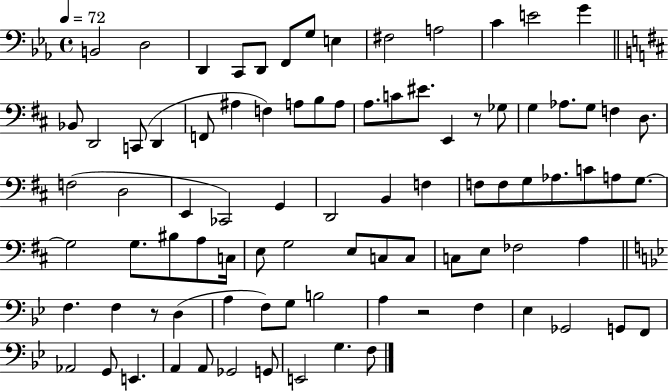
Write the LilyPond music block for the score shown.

{
  \clef bass
  \time 4/4
  \defaultTimeSignature
  \key ees \major
  \tempo 4 = 72
  b,2 d2 | d,4 c,8 d,8 f,8 g8 e4 | fis2 a2 | c'4 e'2 g'4 | \break \bar "||" \break \key d \major bes,8 d,2 c,8( d,4 | f,8 ais4 f4) a8 b8 a8 | a8. c'8 eis'8. e,4 r8 ges8 | g4 aes8. g8 f4 d8. | \break f2( d2 | e,4 ces,2) g,4 | d,2 b,4 f4 | f8 f8 g8 aes8. c'8 a8 g8.~ | \break g2 g8. bis8 a8 c16 | e8 g2 e8 c8 c8 | c8 e8 fes2 a4 | \bar "||" \break \key g \minor f4. f4 r8 d4( | a4 f8) g8 b2 | a4 r2 f4 | ees4 ges,2 g,8 f,8 | \break aes,2 g,8 e,4. | a,4 a,8 ges,2 g,8 | e,2 g4. f8 | \bar "|."
}